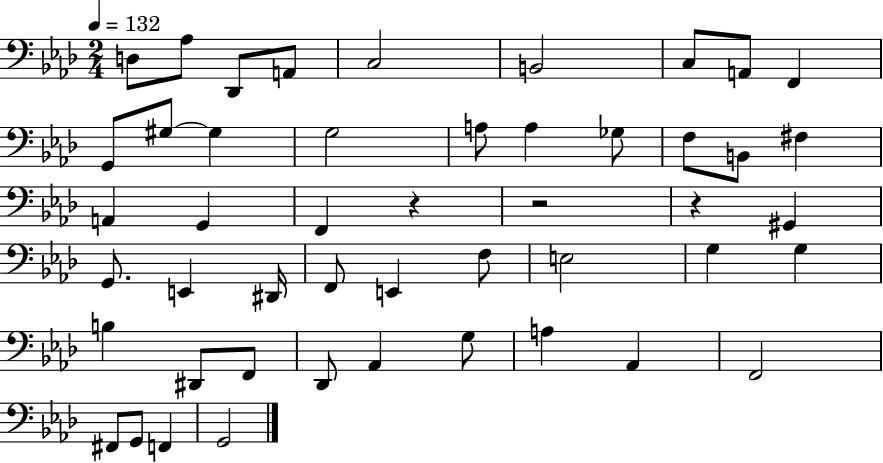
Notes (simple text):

D3/e Ab3/e Db2/e A2/e C3/h B2/h C3/e A2/e F2/q G2/e G#3/e G#3/q G3/h A3/e A3/q Gb3/e F3/e B2/e F#3/q A2/q G2/q F2/q R/q R/h R/q G#2/q G2/e. E2/q D#2/s F2/e E2/q F3/e E3/h G3/q G3/q B3/q D#2/e F2/e Db2/e Ab2/q G3/e A3/q Ab2/q F2/h F#2/e G2/e F2/q G2/h